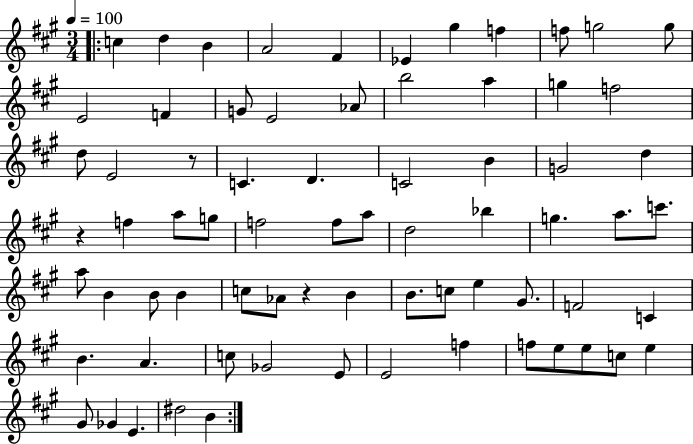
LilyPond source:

{
  \clef treble
  \numericTimeSignature
  \time 3/4
  \key a \major
  \tempo 4 = 100
  \repeat volta 2 { \bar ".|:" c''4 d''4 b'4 | a'2 fis'4 | ees'4 gis''4 f''4 | f''8 g''2 g''8 | \break e'2 f'4 | g'8 e'2 aes'8 | b''2 a''4 | g''4 f''2 | \break d''8 e'2 r8 | c'4. d'4. | c'2 b'4 | g'2 d''4 | \break r4 f''4 a''8 g''8 | f''2 f''8 a''8 | d''2 bes''4 | g''4. a''8. c'''8. | \break a''8 b'4 b'8 b'4 | c''8 aes'8 r4 b'4 | b'8. c''8 e''4 gis'8. | f'2 c'4 | \break b'4. a'4. | c''8 ges'2 e'8 | e'2 f''4 | f''8 e''8 e''8 c''8 e''4 | \break gis'8 ges'4 e'4. | dis''2 b'4 | }
}